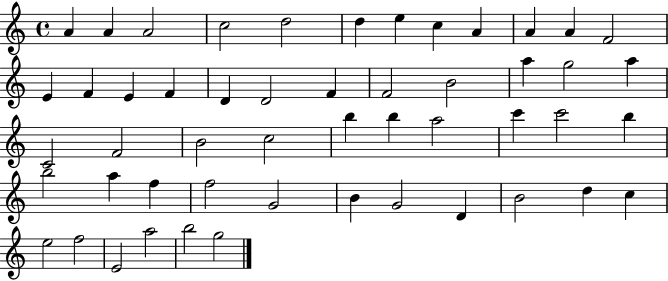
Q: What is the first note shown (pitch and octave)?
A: A4